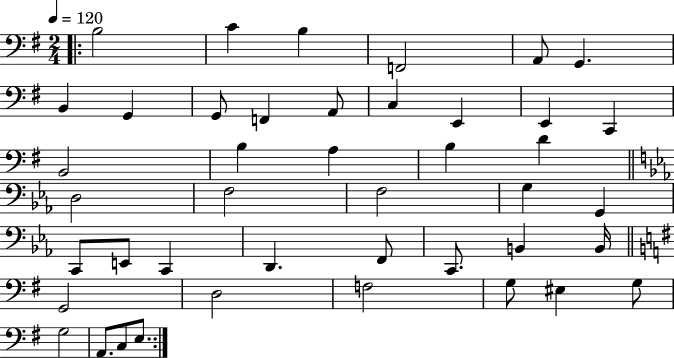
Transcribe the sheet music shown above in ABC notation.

X:1
T:
M:2/4
L:1/8
Q:1/4=120
K:G clef=bass
|: B,4 | C2 B,2 | =F,,4 | A,, G,,3 |
B,,2 G,,2 | G,, =F,,2 A,, | C,2 E,,2 | E,,2 C,,2 |
B,,4 | B,2 A,2 | B,2 D2 ||
K:Eb clef=bass
D,4 | F,4 | F,4 | G,2 G,,2 |
C,, =E,, C,,2 | D,,3 F,, | C,,3/2 =B,,2 =B,,/2 ||
K:Em clef=bass
G,,4 | D,4 | =F,4 | G, ^E,2 G, |
G,4 | A,,3/2 C, E,3/2 :|